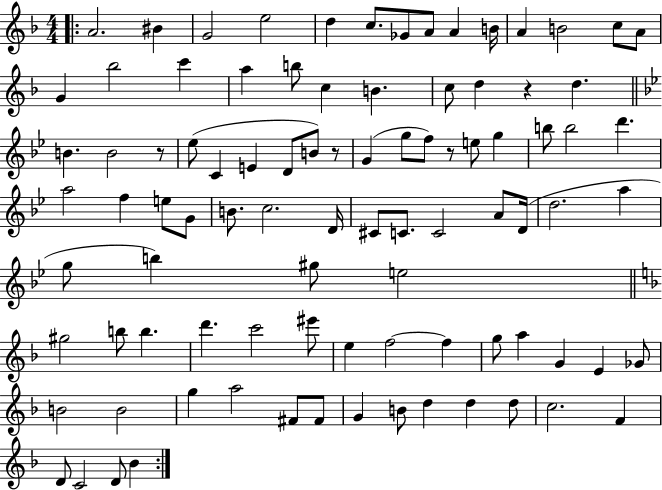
A4/h. B#4/q G4/h E5/h D5/q C5/e. Gb4/e A4/e A4/q B4/s A4/q B4/h C5/e A4/e G4/q Bb5/h C6/q A5/q B5/e C5/q B4/q. C5/e D5/q R/q D5/q. B4/q. B4/h R/e Eb5/e C4/q E4/q D4/e B4/e R/e G4/q G5/e F5/e R/e E5/e G5/q B5/e B5/h D6/q. A5/h F5/q E5/e G4/e B4/e. C5/h. D4/s C#4/e C4/e. C4/h A4/e D4/s D5/h. A5/q G5/e B5/q G#5/e E5/h G#5/h B5/e B5/q. D6/q. C6/h E#6/e E5/q F5/h F5/q G5/e A5/q G4/q E4/q Gb4/e B4/h B4/h G5/q A5/h F#4/e F#4/e G4/q B4/e D5/q D5/q D5/e C5/h. F4/q D4/e C4/h D4/e Bb4/q